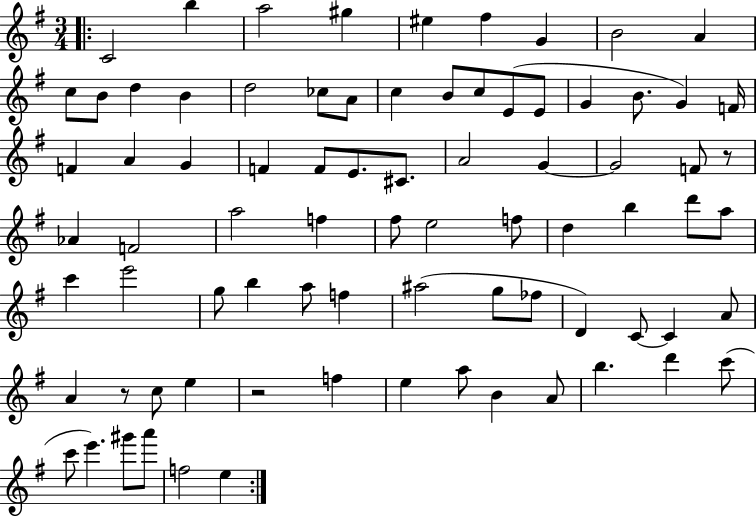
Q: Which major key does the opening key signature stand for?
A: G major